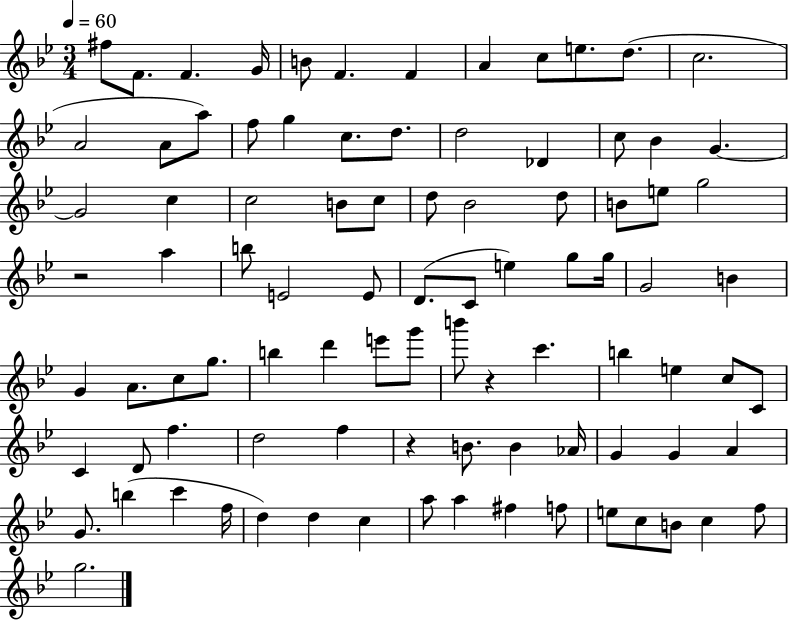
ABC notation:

X:1
T:
M:3/4
L:1/8
Q:1/4=60
K:Bb
^f =F3/2 =F3 G/2 | =B F3 F2 | A2 c =e3/2 (d3/2 | c6 |
A4 A a) | f g2 c3/2 d3/2 | d4 _D2 | c B2 G3- |
G4 c2 | c4 =B c | d B4 d | =B =e g4 |
z4 a2 | =b =E4 =E | (D3/2 C =e2) g g/2 | G4 =B2 |
G2 A3/2 c g3/2 | =b2 d'2 =e' g' | =b' z2 c'3 | =b2 =e2 c C |
C2 D f3 | d4 f2 | z2 =B3/2 =B2 _A/2 | G2 G2 A2 |
G3/2 (=b2 c'2 f/2 | d2) d2 c2 | a a2 ^f2 =f | =e c =B c2 f |
g6 |]